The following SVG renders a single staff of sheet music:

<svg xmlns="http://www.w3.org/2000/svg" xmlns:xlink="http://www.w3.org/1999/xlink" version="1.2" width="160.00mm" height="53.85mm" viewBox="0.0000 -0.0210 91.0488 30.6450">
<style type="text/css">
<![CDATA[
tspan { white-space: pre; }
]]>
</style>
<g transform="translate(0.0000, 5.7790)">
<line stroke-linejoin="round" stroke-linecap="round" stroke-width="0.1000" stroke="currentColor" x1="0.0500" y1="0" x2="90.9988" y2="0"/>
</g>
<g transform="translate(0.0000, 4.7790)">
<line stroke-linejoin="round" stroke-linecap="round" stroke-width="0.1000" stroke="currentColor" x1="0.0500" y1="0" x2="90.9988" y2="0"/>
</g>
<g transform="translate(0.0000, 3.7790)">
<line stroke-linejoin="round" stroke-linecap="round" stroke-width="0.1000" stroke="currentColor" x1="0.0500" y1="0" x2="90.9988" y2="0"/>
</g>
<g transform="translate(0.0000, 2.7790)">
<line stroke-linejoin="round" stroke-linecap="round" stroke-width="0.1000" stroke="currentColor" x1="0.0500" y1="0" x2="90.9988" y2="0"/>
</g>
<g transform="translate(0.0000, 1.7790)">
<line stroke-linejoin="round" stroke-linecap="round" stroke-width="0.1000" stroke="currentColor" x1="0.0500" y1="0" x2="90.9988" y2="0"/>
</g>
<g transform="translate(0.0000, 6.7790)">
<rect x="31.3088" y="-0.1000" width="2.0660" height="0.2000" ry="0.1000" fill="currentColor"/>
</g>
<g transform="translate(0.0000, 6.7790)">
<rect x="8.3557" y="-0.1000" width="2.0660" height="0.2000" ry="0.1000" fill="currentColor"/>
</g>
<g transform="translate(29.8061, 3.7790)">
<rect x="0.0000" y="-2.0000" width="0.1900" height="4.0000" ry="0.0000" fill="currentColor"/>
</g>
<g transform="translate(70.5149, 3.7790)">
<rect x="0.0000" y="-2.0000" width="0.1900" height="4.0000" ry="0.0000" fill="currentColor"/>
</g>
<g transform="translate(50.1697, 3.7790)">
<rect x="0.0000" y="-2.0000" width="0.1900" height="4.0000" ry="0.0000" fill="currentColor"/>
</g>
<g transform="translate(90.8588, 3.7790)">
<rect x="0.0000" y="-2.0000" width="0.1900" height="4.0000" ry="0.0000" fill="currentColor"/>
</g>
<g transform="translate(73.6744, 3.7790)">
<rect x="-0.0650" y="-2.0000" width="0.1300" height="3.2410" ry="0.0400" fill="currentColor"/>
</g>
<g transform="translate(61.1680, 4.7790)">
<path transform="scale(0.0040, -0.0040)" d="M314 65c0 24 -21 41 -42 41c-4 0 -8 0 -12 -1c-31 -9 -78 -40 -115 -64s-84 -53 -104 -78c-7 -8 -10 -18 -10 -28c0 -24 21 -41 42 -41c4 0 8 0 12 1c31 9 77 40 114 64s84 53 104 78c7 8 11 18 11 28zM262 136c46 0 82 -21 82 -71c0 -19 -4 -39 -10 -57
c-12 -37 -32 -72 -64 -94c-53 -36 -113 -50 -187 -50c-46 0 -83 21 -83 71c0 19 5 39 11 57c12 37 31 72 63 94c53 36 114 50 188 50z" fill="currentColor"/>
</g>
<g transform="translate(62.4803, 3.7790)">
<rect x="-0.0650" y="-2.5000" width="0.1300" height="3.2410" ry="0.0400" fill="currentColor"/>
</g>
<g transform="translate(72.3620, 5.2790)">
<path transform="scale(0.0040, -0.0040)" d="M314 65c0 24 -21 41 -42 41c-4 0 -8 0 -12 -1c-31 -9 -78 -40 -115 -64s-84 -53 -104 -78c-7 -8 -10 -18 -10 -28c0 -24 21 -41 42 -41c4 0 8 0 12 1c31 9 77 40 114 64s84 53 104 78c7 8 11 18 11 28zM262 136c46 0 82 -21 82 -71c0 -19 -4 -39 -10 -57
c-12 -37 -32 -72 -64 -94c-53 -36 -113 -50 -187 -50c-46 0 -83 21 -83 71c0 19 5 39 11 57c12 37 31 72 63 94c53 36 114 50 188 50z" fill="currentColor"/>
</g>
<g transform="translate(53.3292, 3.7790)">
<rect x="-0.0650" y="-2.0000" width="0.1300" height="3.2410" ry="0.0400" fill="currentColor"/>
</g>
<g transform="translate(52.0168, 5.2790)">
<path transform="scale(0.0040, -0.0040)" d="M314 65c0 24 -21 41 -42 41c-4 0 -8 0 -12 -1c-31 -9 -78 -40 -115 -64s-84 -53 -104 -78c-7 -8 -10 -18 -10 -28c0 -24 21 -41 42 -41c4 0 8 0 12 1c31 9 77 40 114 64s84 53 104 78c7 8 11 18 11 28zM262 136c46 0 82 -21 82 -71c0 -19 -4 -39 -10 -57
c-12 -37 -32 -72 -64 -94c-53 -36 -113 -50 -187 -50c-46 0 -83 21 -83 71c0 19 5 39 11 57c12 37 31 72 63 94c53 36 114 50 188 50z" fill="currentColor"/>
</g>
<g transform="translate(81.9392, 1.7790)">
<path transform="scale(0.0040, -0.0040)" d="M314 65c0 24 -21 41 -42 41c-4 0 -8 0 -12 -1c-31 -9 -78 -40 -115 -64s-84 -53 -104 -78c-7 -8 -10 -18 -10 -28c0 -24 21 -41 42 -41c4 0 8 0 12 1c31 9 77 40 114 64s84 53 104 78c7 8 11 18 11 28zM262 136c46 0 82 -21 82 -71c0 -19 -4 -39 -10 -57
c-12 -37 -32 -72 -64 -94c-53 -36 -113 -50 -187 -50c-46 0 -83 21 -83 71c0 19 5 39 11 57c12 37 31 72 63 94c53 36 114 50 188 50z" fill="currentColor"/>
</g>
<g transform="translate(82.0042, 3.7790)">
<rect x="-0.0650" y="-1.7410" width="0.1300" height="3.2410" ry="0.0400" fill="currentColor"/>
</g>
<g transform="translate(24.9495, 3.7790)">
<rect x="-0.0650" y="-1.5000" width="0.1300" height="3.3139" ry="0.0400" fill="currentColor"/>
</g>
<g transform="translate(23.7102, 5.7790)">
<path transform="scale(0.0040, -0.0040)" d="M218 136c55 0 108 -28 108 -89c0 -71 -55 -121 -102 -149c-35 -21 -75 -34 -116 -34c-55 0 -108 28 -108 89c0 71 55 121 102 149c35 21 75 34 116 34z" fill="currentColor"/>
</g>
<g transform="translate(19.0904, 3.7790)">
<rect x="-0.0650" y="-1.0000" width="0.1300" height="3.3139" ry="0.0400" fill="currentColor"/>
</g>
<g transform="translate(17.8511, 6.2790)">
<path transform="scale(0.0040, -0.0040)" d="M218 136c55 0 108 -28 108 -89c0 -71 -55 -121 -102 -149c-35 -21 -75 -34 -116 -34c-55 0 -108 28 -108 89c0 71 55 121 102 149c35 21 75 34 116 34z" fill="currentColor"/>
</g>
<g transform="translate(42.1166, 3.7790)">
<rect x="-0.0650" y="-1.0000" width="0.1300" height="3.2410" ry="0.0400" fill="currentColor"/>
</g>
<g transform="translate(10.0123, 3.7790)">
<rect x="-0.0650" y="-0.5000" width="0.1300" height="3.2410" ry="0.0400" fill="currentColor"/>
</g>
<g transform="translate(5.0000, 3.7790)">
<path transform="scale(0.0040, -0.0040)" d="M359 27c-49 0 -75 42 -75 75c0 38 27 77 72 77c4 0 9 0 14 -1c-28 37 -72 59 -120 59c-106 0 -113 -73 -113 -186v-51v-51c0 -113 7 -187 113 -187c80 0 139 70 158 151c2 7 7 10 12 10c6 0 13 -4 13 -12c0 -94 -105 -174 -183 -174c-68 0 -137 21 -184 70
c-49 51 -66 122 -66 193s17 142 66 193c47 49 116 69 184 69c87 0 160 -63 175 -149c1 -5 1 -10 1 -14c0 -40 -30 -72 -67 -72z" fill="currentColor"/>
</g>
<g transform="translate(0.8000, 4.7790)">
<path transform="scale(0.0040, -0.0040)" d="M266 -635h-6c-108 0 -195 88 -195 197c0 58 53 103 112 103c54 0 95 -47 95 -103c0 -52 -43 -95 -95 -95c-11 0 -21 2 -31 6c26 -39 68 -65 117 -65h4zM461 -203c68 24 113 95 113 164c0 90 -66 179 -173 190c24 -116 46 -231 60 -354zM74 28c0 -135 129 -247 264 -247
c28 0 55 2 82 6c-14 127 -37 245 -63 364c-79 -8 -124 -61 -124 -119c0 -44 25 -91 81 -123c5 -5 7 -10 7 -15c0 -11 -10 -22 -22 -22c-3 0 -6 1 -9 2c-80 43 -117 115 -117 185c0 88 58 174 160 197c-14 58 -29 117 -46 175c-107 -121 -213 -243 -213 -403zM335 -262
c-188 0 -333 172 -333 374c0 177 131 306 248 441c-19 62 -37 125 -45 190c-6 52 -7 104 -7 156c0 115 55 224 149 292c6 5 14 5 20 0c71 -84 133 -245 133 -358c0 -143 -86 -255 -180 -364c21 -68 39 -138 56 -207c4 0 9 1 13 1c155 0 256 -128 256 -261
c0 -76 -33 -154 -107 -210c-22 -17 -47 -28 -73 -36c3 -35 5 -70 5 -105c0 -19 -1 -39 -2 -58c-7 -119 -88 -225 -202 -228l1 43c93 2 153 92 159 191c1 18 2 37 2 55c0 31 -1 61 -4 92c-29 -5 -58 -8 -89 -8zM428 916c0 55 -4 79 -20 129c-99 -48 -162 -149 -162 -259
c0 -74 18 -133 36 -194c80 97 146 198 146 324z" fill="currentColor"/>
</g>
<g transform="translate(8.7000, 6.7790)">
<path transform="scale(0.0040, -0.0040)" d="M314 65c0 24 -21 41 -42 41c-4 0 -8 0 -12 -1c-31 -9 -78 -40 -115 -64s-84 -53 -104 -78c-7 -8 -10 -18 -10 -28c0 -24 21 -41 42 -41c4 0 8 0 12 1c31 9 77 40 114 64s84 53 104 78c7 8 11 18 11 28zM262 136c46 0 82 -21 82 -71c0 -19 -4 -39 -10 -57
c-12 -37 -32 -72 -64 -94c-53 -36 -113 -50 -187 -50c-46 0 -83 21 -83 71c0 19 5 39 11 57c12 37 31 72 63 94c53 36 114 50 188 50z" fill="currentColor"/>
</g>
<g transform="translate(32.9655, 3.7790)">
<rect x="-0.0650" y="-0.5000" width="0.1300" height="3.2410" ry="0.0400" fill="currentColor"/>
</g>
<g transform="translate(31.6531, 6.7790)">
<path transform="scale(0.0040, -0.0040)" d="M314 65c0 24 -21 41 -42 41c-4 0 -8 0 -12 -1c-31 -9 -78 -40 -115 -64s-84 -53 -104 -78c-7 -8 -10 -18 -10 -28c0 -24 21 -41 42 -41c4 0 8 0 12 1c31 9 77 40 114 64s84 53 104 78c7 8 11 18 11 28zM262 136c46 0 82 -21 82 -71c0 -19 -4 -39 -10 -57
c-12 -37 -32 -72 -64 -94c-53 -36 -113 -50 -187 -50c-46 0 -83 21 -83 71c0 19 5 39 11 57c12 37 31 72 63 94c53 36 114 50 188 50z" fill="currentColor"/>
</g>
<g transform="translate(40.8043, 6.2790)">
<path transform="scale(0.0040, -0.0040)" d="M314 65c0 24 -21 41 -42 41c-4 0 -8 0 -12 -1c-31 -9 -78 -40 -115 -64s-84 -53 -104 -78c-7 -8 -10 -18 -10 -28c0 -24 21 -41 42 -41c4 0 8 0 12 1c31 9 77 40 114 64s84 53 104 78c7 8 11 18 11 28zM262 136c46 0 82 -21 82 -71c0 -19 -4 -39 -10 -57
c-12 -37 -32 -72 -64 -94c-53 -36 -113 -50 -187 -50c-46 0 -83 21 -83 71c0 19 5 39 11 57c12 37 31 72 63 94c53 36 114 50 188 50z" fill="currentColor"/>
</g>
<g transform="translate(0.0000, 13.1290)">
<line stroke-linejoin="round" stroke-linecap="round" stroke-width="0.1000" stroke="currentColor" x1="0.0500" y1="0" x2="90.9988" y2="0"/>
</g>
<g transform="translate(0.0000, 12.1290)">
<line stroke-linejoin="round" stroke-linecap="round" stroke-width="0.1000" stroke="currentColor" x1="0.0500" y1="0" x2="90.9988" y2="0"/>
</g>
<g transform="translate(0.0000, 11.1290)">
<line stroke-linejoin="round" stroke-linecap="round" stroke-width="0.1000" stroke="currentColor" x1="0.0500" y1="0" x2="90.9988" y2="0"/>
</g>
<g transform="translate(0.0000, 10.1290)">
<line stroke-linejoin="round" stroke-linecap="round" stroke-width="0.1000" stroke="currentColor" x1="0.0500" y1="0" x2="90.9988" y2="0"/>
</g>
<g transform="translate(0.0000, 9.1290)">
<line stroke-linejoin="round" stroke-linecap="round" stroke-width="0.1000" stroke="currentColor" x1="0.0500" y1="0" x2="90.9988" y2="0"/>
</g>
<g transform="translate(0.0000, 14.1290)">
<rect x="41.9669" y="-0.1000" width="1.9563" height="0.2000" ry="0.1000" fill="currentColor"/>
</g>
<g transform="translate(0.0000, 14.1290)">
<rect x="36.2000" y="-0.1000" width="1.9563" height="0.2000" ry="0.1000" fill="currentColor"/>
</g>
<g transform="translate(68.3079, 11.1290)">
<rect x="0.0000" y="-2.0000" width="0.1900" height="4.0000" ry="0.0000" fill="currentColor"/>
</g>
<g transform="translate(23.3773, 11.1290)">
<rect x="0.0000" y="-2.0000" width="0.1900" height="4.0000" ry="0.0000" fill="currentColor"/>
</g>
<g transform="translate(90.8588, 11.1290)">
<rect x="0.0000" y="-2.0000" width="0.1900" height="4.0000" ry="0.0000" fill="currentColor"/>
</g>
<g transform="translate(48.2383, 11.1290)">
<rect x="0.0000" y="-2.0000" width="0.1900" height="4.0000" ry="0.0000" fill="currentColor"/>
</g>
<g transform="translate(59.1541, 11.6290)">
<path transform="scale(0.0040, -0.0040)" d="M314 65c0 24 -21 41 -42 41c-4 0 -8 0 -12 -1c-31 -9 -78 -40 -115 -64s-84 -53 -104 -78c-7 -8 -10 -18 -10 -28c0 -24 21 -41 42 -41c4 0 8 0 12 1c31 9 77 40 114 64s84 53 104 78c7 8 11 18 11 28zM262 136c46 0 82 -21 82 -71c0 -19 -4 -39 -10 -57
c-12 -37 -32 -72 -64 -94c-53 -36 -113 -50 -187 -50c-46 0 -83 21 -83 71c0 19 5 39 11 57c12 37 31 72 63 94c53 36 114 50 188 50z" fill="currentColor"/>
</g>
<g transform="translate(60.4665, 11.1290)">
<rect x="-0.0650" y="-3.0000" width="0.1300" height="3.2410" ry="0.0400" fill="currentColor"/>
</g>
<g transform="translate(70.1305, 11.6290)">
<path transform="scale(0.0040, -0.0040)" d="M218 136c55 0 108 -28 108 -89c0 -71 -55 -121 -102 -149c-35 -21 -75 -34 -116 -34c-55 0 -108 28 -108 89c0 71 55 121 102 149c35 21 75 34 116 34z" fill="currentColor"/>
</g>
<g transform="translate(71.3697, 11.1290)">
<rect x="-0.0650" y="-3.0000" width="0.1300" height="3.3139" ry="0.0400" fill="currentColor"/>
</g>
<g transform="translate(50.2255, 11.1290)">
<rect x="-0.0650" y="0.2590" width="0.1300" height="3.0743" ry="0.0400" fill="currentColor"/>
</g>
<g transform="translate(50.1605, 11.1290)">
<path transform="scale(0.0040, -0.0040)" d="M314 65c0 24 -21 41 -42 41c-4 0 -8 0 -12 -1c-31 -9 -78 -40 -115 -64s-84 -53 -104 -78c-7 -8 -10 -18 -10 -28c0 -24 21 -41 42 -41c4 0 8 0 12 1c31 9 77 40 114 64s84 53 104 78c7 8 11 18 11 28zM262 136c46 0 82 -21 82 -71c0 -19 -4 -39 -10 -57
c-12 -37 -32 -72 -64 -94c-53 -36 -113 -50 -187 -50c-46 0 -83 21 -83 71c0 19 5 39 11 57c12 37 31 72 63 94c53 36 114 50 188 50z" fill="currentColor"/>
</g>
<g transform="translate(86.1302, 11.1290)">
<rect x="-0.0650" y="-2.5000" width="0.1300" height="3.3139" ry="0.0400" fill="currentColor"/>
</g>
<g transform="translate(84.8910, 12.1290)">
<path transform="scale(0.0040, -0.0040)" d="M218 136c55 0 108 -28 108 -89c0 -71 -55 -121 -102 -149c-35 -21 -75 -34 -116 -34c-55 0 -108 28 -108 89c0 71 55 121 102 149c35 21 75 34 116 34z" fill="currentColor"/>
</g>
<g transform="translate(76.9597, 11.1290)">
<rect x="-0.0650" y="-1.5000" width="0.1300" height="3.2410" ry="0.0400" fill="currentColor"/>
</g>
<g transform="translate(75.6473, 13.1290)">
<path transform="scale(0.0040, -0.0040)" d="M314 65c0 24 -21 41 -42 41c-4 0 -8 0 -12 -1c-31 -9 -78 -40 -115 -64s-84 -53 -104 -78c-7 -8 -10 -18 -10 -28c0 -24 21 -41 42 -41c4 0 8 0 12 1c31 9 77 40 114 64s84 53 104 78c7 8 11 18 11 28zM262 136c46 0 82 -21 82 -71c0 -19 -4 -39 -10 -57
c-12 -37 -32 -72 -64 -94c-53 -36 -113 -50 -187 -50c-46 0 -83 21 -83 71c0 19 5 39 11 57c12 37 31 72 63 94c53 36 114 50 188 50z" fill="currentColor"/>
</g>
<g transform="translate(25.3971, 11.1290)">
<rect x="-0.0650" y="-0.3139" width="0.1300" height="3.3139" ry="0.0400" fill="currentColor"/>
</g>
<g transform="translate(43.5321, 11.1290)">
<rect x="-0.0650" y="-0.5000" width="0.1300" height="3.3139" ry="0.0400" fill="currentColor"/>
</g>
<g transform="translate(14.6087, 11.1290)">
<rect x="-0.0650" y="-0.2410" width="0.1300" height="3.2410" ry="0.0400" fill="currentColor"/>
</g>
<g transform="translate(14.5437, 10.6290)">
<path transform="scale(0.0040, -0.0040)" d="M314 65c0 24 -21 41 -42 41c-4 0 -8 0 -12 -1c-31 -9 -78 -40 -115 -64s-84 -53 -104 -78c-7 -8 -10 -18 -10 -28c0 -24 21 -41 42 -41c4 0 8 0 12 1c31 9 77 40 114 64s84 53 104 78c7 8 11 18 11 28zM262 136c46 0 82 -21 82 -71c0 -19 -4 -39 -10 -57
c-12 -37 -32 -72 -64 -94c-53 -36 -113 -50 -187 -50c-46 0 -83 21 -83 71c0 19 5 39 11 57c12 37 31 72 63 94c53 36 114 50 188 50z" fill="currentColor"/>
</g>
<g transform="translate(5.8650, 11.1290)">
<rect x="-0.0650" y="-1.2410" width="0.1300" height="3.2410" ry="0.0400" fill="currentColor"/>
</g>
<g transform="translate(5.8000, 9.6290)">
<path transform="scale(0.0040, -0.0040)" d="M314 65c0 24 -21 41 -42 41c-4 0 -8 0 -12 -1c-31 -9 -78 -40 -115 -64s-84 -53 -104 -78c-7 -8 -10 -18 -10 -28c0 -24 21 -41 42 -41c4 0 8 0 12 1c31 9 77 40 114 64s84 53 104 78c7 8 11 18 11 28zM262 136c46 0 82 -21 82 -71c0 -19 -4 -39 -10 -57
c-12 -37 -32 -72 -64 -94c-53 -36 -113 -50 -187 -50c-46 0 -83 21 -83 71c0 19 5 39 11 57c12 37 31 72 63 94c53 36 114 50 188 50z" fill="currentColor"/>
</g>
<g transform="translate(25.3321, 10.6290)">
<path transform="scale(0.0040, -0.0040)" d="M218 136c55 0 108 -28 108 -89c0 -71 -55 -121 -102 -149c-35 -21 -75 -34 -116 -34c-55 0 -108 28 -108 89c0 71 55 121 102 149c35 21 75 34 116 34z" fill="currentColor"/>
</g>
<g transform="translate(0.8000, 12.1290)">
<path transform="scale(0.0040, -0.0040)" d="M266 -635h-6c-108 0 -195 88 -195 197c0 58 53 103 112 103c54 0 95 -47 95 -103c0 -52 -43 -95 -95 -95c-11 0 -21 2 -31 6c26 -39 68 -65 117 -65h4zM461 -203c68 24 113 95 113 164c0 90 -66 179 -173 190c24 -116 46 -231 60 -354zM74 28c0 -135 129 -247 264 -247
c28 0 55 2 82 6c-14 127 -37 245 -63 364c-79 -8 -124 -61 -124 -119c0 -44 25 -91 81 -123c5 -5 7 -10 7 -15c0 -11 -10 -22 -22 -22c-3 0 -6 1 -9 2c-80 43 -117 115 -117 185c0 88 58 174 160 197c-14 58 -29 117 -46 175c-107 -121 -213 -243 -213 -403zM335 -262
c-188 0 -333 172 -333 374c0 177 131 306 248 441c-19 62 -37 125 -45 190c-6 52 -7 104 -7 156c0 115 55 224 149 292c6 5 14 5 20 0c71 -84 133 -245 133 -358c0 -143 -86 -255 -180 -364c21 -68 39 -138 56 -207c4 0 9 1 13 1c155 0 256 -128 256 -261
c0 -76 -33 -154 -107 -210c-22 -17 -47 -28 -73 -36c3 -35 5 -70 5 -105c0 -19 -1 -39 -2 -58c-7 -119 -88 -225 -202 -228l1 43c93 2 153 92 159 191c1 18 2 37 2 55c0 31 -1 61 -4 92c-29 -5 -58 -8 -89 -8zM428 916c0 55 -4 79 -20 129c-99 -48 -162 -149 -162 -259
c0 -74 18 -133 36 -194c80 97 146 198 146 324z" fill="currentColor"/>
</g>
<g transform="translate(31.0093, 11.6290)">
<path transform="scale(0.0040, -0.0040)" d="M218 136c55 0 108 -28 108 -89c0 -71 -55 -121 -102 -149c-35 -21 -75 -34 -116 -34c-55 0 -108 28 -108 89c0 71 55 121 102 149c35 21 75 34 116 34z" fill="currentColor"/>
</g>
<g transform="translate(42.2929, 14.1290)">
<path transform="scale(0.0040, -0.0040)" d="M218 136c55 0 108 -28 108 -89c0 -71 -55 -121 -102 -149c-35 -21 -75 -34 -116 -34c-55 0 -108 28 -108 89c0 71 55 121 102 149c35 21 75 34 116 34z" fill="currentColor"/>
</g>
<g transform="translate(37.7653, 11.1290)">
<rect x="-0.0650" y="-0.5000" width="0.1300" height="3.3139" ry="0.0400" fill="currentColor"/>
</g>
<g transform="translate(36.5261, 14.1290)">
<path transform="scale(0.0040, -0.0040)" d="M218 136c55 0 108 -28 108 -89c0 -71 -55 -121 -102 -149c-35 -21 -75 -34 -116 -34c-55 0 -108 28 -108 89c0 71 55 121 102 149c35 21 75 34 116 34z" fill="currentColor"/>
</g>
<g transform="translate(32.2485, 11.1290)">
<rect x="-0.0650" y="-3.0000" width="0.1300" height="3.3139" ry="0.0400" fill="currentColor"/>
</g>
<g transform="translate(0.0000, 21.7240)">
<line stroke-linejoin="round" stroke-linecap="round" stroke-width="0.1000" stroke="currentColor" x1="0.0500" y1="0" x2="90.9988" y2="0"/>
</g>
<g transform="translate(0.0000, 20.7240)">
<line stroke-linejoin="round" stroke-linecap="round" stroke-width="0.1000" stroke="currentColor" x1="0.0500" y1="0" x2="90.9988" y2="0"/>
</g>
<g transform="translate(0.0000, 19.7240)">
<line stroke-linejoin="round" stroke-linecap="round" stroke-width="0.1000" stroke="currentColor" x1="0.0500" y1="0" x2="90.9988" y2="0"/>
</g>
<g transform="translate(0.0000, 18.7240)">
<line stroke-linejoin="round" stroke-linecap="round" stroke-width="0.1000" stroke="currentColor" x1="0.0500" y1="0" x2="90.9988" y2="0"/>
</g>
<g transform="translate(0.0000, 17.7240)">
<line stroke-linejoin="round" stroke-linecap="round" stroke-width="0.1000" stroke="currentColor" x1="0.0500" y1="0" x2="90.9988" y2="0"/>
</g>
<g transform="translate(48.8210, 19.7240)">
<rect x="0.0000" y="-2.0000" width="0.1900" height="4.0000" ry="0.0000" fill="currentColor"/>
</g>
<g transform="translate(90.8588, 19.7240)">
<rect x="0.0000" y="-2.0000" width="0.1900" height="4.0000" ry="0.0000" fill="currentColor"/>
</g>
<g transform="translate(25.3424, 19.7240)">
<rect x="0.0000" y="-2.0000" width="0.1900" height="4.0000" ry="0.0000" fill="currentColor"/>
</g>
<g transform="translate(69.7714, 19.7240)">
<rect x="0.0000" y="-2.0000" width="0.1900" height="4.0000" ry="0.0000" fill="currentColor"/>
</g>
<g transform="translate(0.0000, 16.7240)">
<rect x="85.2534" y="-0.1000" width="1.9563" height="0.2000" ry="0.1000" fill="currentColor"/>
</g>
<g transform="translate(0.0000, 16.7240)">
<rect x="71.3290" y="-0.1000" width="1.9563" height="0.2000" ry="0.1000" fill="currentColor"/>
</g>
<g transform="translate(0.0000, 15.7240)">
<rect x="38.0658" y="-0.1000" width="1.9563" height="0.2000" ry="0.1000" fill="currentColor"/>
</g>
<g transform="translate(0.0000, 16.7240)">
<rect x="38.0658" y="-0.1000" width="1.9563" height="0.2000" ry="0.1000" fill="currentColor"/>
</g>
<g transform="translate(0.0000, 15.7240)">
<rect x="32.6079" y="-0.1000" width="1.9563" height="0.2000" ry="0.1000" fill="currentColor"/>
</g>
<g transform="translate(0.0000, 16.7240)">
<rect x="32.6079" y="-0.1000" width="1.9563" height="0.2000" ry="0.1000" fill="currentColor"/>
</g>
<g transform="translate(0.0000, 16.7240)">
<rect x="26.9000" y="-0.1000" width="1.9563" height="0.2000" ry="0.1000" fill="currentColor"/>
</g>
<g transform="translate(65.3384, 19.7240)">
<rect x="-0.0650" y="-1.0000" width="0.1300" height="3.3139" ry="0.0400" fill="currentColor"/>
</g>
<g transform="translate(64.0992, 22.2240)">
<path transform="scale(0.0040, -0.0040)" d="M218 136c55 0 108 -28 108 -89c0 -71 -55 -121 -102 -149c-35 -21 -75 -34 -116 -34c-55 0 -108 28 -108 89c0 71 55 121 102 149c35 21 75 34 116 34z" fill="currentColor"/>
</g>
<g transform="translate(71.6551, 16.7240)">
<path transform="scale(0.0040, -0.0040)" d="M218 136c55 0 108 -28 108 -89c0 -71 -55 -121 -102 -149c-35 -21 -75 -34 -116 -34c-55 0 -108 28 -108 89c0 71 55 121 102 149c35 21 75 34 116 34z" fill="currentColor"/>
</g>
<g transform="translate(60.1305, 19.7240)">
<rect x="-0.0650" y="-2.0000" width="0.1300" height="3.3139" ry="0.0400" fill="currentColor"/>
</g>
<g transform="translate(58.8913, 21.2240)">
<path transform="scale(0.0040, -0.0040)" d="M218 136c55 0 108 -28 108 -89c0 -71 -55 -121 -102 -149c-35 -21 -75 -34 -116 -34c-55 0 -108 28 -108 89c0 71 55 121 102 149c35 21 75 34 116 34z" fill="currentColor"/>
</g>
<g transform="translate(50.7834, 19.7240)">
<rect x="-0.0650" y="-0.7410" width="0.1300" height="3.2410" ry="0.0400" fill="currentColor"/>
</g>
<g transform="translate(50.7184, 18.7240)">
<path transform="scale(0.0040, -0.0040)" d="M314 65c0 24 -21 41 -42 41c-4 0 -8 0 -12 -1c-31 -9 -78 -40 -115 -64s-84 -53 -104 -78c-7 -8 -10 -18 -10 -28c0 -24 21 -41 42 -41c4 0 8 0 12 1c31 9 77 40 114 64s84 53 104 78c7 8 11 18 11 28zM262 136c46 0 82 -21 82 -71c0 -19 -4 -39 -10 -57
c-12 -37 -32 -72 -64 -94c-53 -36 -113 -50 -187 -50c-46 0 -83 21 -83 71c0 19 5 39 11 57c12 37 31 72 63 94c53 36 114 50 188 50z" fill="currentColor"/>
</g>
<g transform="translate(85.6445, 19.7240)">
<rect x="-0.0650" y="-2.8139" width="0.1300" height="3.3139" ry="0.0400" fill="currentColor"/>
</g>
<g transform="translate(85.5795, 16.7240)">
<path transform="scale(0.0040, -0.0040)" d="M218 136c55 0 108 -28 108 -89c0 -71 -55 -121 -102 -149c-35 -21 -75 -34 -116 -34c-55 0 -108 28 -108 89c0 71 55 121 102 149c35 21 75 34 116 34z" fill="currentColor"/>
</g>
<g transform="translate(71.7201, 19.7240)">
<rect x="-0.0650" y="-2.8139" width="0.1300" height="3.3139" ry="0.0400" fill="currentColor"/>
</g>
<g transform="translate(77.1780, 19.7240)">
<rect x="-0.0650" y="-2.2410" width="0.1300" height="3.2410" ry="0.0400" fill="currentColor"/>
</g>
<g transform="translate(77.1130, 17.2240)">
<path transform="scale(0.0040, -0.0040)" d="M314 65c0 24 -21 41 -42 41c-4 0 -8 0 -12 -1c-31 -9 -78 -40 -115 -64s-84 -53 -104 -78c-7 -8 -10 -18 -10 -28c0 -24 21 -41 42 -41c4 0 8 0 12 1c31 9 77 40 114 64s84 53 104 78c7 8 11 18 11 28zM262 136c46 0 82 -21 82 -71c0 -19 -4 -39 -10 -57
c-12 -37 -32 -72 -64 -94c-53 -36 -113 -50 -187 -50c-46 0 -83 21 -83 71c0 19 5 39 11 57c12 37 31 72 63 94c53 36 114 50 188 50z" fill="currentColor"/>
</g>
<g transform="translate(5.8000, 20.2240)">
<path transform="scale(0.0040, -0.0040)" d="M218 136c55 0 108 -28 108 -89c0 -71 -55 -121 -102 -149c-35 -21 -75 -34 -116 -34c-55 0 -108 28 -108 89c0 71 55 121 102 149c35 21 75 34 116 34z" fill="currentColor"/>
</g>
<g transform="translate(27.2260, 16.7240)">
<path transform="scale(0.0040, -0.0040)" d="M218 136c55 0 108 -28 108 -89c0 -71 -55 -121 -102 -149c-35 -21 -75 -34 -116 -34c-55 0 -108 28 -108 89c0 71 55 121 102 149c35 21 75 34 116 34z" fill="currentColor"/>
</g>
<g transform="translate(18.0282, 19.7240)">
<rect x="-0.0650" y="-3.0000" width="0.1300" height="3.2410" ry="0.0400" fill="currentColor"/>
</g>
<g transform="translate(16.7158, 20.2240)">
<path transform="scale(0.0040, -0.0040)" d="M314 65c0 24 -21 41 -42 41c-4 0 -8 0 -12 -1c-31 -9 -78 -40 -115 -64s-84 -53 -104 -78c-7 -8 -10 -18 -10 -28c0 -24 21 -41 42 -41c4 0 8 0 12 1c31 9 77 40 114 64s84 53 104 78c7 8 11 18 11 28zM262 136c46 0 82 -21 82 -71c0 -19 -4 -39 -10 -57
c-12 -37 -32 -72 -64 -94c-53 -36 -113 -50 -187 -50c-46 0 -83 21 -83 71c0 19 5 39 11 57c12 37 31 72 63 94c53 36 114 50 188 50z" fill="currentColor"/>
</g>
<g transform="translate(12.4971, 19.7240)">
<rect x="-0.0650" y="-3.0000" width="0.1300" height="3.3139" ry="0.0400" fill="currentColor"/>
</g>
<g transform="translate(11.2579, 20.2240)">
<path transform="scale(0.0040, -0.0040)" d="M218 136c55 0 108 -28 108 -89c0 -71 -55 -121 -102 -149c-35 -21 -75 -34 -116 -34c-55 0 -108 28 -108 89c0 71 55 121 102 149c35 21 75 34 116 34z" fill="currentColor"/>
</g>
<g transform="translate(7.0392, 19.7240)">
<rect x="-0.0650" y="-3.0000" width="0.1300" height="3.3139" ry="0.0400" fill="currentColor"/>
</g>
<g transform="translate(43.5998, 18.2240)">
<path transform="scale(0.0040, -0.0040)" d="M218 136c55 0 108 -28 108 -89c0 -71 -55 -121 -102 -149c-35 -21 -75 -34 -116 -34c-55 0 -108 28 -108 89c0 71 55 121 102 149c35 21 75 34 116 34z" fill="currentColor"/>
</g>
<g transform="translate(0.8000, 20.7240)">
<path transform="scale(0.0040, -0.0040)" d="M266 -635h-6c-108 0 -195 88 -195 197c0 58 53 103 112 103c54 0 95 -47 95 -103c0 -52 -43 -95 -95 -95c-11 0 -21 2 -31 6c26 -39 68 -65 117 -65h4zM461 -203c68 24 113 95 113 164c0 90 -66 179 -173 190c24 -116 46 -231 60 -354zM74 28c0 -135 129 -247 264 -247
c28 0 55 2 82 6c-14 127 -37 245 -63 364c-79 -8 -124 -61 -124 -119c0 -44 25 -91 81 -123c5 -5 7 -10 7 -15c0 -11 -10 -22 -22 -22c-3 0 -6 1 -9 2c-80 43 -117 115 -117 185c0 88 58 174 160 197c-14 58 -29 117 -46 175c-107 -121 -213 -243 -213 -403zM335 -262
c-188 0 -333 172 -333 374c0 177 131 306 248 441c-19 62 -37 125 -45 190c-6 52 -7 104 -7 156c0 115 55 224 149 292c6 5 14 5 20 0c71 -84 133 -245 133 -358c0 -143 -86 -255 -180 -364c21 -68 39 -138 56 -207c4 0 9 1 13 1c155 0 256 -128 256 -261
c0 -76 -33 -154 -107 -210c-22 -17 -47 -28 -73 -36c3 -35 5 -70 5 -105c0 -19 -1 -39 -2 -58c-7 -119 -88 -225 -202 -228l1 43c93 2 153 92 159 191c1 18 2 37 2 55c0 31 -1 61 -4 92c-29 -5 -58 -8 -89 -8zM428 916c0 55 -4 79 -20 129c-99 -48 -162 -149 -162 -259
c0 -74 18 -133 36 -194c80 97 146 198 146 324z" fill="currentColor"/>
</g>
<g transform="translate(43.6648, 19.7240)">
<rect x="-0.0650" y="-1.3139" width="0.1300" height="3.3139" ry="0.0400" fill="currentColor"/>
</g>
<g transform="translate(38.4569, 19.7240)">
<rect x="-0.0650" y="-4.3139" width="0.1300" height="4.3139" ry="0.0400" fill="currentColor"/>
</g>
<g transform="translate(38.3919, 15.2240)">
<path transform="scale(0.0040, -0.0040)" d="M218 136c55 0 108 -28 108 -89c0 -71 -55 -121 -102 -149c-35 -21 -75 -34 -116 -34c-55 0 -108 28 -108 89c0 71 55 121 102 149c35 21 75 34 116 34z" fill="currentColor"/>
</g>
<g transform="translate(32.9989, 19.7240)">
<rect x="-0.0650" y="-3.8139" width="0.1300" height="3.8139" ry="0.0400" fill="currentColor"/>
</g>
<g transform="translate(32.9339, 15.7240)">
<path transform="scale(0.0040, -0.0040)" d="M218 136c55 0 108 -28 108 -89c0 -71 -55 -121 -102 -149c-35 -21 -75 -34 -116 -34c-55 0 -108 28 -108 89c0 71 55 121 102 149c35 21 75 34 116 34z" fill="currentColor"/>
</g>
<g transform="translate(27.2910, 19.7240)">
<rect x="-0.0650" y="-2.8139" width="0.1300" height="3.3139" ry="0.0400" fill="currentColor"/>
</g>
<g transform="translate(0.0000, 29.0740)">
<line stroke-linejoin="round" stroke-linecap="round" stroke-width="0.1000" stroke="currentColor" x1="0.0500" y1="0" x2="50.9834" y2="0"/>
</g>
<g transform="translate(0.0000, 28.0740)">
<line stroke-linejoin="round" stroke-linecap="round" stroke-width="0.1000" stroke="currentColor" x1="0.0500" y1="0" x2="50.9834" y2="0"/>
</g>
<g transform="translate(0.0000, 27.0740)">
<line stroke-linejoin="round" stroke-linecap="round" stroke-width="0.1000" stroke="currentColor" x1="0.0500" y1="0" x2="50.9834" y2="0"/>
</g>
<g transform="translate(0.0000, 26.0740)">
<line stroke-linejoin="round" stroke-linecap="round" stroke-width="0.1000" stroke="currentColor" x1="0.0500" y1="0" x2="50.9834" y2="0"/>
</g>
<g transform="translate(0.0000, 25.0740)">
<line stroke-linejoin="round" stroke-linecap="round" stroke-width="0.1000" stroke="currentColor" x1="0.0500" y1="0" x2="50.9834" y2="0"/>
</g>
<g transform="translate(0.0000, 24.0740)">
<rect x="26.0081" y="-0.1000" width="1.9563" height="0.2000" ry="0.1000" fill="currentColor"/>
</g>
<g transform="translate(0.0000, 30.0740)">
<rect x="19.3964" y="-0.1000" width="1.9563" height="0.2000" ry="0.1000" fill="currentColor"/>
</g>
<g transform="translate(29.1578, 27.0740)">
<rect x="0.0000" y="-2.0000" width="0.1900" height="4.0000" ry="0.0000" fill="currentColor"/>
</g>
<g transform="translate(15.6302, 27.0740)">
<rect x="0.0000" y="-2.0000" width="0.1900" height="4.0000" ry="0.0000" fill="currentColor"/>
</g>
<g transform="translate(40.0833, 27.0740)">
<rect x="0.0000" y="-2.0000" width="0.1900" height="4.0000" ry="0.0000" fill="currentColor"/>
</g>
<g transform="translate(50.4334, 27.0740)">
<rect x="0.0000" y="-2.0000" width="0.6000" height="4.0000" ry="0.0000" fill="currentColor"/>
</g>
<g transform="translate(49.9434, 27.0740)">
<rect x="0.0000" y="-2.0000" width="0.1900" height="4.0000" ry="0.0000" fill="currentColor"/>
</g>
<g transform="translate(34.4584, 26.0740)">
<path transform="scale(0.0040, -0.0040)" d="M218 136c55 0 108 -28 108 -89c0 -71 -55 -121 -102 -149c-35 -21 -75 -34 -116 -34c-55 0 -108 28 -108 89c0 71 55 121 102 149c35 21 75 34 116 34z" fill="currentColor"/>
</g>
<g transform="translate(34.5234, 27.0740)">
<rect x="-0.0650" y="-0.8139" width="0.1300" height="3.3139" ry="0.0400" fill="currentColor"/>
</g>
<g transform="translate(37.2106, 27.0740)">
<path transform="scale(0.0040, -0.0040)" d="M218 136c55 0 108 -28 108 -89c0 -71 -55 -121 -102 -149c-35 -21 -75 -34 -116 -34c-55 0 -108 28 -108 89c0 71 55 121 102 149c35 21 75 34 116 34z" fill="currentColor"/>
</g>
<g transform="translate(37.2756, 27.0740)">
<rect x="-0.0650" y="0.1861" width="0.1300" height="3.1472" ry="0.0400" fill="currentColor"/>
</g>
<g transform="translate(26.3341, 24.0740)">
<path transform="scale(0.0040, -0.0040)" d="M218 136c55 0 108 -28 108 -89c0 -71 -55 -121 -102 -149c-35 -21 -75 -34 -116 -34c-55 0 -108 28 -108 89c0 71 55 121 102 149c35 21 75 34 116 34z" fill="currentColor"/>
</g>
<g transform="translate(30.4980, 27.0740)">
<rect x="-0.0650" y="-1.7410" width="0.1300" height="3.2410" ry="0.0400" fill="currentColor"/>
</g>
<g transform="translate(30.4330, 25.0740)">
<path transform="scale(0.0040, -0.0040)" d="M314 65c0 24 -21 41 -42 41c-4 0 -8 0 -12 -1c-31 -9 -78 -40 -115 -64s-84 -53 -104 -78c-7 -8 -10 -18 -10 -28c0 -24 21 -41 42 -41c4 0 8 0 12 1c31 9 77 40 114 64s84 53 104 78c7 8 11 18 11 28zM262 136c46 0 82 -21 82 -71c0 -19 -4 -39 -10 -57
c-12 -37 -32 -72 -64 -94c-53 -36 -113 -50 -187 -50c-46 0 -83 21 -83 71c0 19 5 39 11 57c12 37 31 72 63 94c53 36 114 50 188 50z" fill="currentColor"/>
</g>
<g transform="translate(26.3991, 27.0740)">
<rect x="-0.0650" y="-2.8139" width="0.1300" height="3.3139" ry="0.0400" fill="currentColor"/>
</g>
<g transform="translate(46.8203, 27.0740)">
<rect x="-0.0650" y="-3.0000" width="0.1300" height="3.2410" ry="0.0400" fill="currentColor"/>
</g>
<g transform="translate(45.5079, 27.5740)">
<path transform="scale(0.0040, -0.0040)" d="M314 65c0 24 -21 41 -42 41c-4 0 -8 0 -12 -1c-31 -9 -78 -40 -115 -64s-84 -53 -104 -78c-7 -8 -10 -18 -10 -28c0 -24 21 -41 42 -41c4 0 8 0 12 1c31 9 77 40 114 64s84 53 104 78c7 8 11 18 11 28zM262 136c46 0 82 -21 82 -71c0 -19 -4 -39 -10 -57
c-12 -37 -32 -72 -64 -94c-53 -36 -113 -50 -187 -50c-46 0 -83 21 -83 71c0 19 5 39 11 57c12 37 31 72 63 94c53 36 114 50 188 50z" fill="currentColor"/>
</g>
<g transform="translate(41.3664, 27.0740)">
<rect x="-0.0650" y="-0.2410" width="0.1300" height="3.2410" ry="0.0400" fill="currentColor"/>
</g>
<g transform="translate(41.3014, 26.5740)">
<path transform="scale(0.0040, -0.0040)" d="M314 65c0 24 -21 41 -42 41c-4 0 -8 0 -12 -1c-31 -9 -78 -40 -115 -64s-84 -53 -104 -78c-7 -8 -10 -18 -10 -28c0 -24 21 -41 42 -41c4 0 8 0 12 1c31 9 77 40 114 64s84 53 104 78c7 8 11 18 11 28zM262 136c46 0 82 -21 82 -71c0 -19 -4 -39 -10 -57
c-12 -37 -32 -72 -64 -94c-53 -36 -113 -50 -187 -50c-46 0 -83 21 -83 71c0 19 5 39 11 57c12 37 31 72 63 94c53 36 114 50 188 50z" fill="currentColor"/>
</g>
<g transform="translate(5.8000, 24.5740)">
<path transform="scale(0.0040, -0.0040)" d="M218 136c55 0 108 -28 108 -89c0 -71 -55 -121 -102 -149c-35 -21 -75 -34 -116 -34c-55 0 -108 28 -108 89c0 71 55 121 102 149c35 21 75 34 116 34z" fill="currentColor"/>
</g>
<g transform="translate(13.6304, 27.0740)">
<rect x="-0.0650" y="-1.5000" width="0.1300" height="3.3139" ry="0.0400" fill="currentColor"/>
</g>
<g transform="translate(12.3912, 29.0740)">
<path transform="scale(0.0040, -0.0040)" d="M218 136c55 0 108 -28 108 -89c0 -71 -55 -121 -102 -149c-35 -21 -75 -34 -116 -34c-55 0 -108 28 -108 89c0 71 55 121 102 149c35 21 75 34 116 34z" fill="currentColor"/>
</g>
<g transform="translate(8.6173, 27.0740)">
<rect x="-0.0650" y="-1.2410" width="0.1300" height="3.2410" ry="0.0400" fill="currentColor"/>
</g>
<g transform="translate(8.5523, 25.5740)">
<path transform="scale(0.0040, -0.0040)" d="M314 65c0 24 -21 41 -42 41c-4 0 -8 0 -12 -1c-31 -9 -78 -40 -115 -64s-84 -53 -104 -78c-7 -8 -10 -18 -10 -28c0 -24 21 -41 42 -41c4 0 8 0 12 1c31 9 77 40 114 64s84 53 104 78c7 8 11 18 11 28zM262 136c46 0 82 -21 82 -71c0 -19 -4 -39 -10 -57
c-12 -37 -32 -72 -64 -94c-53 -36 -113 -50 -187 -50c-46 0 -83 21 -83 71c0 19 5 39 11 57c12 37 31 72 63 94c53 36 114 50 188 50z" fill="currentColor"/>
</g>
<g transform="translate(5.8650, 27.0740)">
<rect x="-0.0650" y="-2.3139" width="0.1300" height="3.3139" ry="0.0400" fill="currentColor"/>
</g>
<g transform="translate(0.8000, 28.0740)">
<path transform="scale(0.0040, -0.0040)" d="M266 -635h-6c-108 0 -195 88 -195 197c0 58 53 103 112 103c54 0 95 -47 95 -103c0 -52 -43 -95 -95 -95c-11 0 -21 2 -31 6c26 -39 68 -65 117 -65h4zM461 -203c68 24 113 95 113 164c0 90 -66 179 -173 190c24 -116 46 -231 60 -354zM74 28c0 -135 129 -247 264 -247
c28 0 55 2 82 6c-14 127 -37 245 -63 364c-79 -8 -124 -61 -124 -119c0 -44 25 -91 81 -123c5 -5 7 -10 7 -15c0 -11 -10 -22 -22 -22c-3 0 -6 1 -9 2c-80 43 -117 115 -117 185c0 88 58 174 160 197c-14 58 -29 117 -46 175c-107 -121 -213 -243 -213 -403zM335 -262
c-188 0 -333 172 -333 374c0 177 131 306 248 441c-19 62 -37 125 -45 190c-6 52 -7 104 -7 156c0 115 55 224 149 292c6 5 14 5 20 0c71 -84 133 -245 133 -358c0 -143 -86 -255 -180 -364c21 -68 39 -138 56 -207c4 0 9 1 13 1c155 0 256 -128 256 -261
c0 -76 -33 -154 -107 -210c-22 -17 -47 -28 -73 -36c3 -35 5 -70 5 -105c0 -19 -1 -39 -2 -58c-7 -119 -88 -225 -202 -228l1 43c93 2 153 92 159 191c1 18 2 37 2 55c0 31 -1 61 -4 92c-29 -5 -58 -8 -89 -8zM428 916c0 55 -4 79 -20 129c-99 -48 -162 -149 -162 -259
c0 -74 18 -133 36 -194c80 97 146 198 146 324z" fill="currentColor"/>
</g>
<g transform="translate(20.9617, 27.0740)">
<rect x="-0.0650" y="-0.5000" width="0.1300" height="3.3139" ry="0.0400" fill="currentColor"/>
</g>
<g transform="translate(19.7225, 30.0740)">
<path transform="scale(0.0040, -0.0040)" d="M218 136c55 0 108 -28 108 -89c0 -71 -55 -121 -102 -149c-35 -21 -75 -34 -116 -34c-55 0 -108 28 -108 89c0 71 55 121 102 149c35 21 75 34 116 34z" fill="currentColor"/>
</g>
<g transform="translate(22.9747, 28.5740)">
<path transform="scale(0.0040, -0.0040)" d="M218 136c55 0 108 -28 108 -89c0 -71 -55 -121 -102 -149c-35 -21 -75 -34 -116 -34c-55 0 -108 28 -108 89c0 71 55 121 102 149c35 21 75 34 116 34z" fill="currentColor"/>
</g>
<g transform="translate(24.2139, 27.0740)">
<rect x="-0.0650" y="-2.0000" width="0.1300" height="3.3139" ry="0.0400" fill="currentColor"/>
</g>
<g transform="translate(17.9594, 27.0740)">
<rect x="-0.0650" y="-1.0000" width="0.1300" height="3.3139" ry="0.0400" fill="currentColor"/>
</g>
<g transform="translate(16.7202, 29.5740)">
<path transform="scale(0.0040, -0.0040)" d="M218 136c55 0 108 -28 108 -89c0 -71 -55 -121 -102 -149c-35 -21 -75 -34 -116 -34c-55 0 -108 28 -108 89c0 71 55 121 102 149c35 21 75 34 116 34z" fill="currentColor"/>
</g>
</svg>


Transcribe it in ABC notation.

X:1
T:
M:C
L:1/8
K:C
C4 D2 E2 | C4 D4 | F4 G4 | F4 f4 |
e4 c4 | c2 A2 C2 C2 | B4 A4 | A2 E4 G2 |
A2 A2 A4 | a2 c'2 d'2 e2 | d4 F2 D2 | a2 g4 a2 |
g2 e4 E2 | D2 C2 F2 a2 | f4 d2 B2 | c4 A4 |]